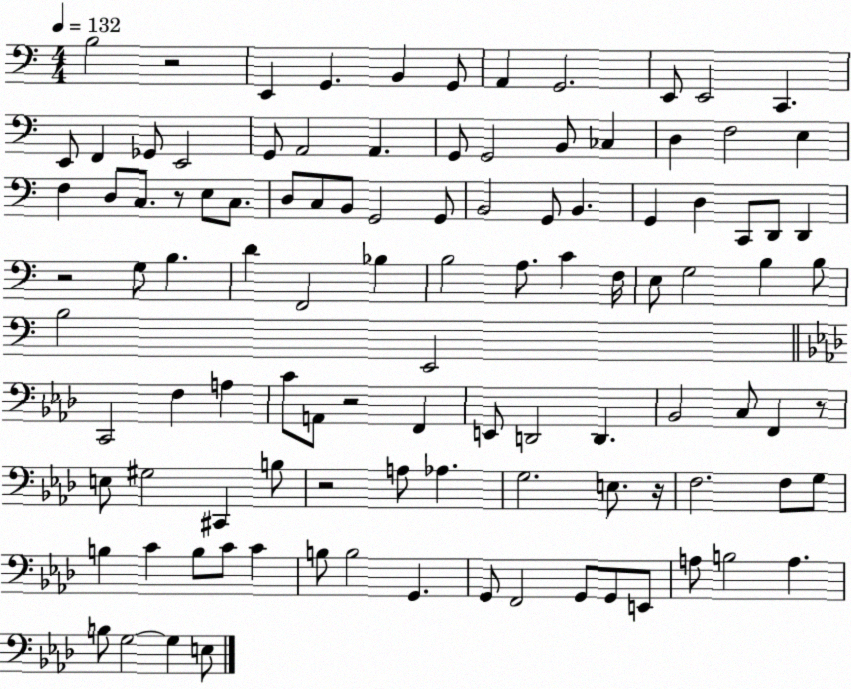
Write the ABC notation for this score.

X:1
T:
M:4/4
L:1/8
Q:1/4=132
K:C clef=bass
B,4 z4 | E,,2 G,,3 B,,2 G,, | A,,2 G,,6 | E,, E,,4 C,,3 |
E,, F,,2 _G,, E,,4 | G,, A,,4 A,,3 | G,, G,,4 B,, _C,2 | D,2 F,4 E,2 |
F,2 D, C,3/2 z E, C,3/2 | D, C, B,, G,,4 G,, | B,,4 G,, B,,3 | G,,2 D,2 C,, D,, D,,2 |
z4 G, B,3 | D2 F,,4 _B,2 | B,4 A,3/2 C2 F,/2 | E, G,4 B,2 B, |
B,4 E,,4 ||
K:Ab clef=bass
C,,4 F,2 =A,2 | C =A,, z4 F,,2 | =E,, =D,,4 =D,,3 | B,,4 C, F,,2 z |
=E, ^G,4 ^C,,2 =B, | z4 =A, _A,3 | G,6 =E,3/2 z/2 | F,6 F, G, |
=B,2 C2 =B, C C2 | =B, =B,4 G,,3 | G,, F,,4 G,, G,, =E,, | =A, =B,4 =A,3 |
=B, G,4- G,2 =E, |]